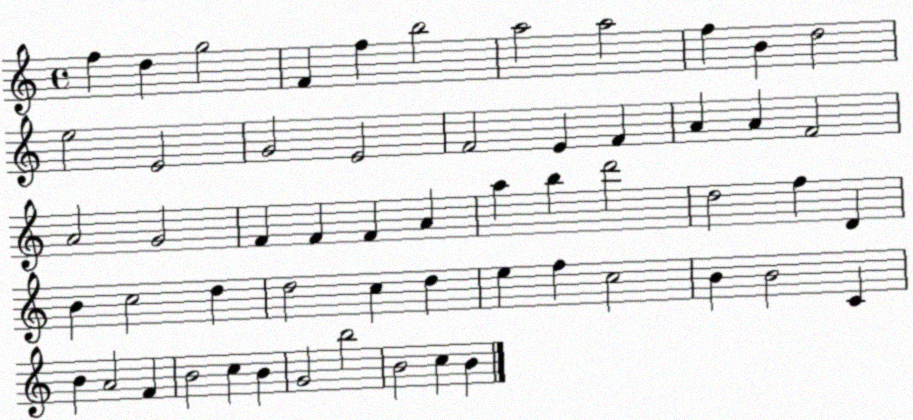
X:1
T:
M:C
L:1/8
K:C
f2 d2 g4 | F2 f2 b4 | a4 a4 | f2 B2 d4 |
e4 E4 | G4 E4 | F4 E2 F2 | A2 A2 F4 |
A4 G4 | F2 F2 F2 A2 | a2 b2 d'4 | d4 f2 D2 |
B2 c4 d2 | d4 c2 d2 | e2 f2 c4 | B2 B4 C2 |
B2 A4 F2 | B4 c2 B2 | G4 b4 | B4 c2 B2 |]